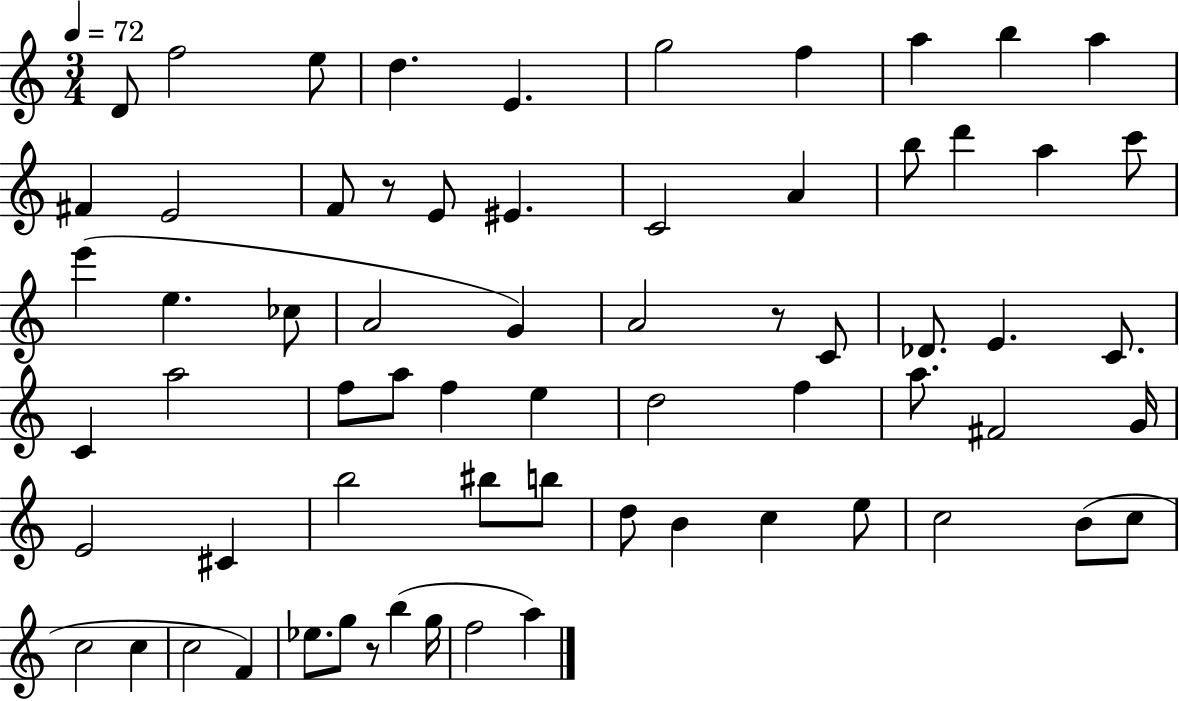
D4/e F5/h E5/e D5/q. E4/q. G5/h F5/q A5/q B5/q A5/q F#4/q E4/h F4/e R/e E4/e E#4/q. C4/h A4/q B5/e D6/q A5/q C6/e E6/q E5/q. Cb5/e A4/h G4/q A4/h R/e C4/e Db4/e. E4/q. C4/e. C4/q A5/h F5/e A5/e F5/q E5/q D5/h F5/q A5/e. F#4/h G4/s E4/h C#4/q B5/h B#5/e B5/e D5/e B4/q C5/q E5/e C5/h B4/e C5/e C5/h C5/q C5/h F4/q Eb5/e. G5/e R/e B5/q G5/s F5/h A5/q